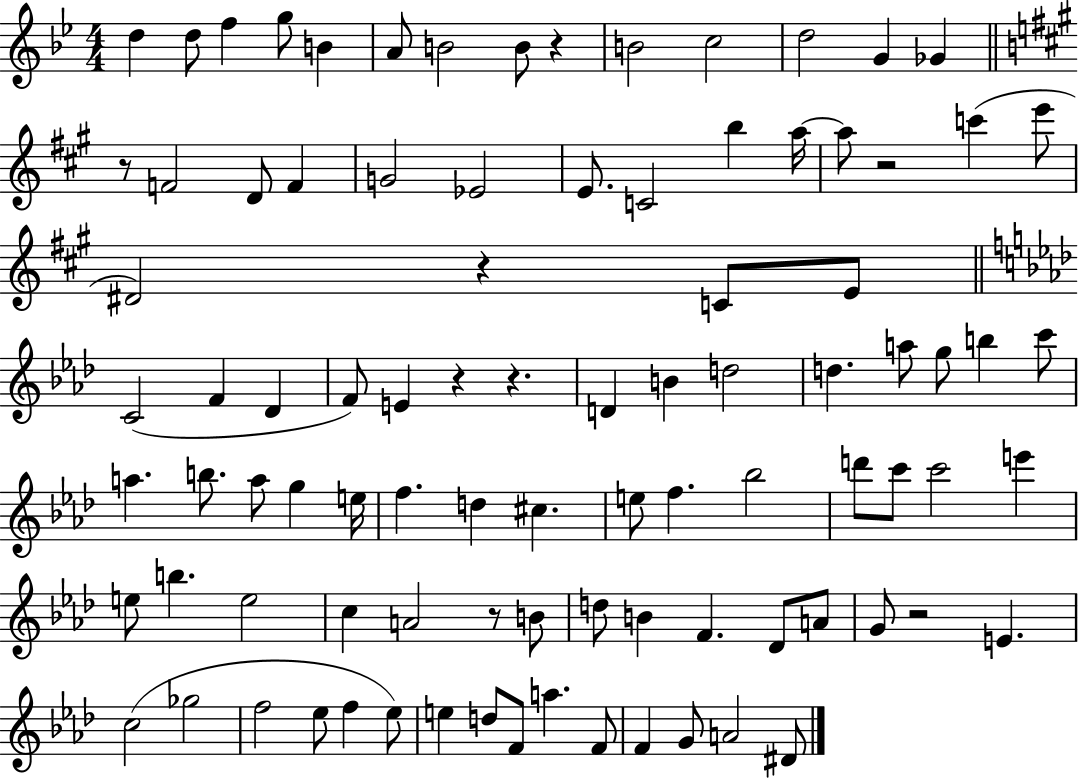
D5/q D5/e F5/q G5/e B4/q A4/e B4/h B4/e R/q B4/h C5/h D5/h G4/q Gb4/q R/e F4/h D4/e F4/q G4/h Eb4/h E4/e. C4/h B5/q A5/s A5/e R/h C6/q E6/e D#4/h R/q C4/e E4/e C4/h F4/q Db4/q F4/e E4/q R/q R/q. D4/q B4/q D5/h D5/q. A5/e G5/e B5/q C6/e A5/q. B5/e. A5/e G5/q E5/s F5/q. D5/q C#5/q. E5/e F5/q. Bb5/h D6/e C6/e C6/h E6/q E5/e B5/q. E5/h C5/q A4/h R/e B4/e D5/e B4/q F4/q. Db4/e A4/e G4/e R/h E4/q. C5/h Gb5/h F5/h Eb5/e F5/q Eb5/e E5/q D5/e F4/e A5/q. F4/e F4/q G4/e A4/h D#4/e